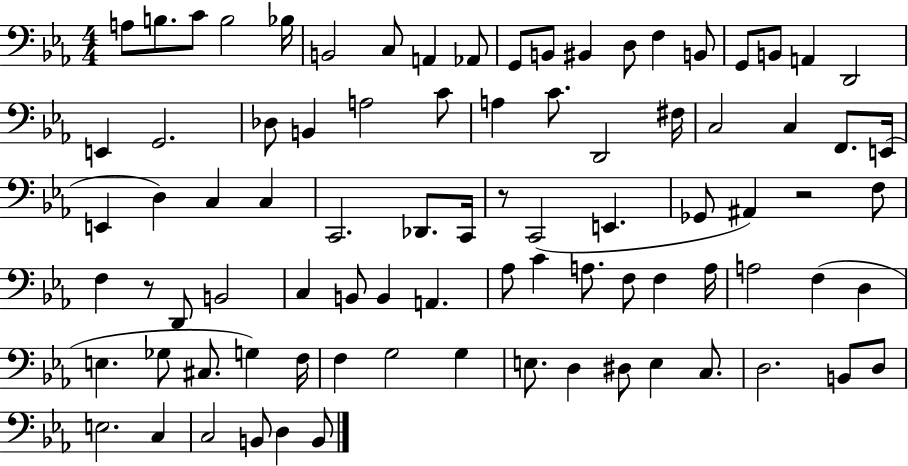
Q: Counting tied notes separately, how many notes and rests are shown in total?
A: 86